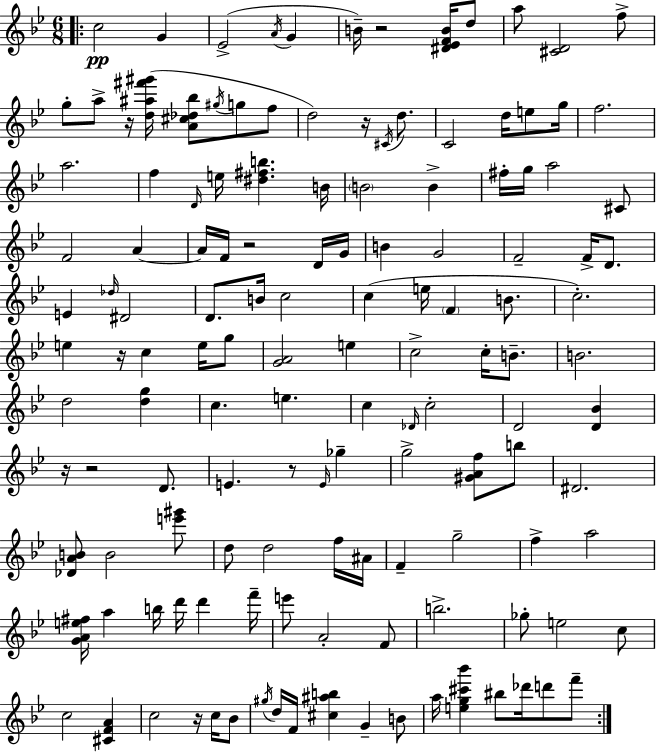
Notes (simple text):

C5/h G4/q Eb4/h {A4/s} G4/q B4/s R/h [D#4,Eb4,F4,B4]/s D5/e A5/e [C#4,D4]/h F5/e G5/e A5/e R/s [D5,A#5,F#6,G#6]/s [A4,C#5,Db5,Bb5]/e {G#5/s} G5/e F5/e D5/h R/s {C#4/s} D5/e. C4/h D5/s E5/e G5/s F5/h. A5/h. F5/q {D4/s} E5/s [D#5,F#5,B5]/q. B4/s B4/h B4/q F#5/s G5/s A5/h C#4/e F4/h A4/q A4/s F4/s R/h D4/s G4/s B4/q G4/h F4/h F4/s D4/e. E4/q {Db5/s} D#4/h D4/e. B4/s C5/h C5/q E5/s F4/q B4/e. C5/h. E5/q R/s C5/q E5/s G5/e [G4,A4]/h E5/q C5/h C5/s B4/e. B4/h. D5/h [D5,G5]/q C5/q. E5/q. C5/q {Db4/s} C5/h D4/h [D4,Bb4]/q R/s R/h D4/e. E4/q. R/e {E4/s} Gb5/q G5/h [G#4,A4,F5]/e B5/e D#4/h. [Db4,A4,B4]/e B4/h [E6,G#6]/e D5/e D5/h F5/s A#4/s F4/q G5/h F5/q A5/h [G4,A4,E5,F#5]/s A5/q B5/s D6/s D6/q F6/s E6/e A4/h F4/e B5/h. Gb5/e E5/h C5/e C5/h [C#4,F4,A4]/q C5/h R/s C5/s Bb4/e {G#5/s} D5/s F4/s [C#5,A#5,B5]/q G4/q B4/e A5/s [E5,G5,C#6,Bb6]/q B#5/e Db6/s D6/e F6/e